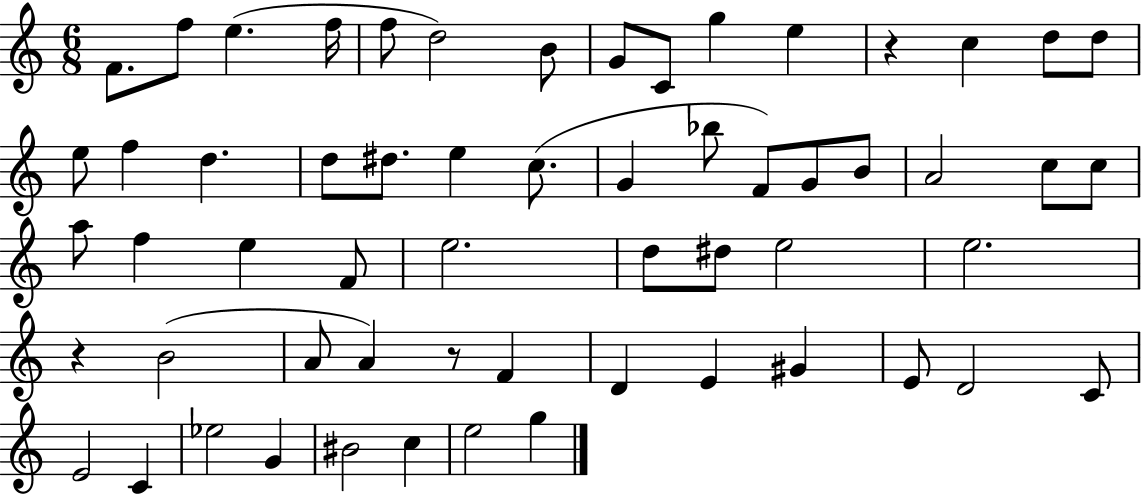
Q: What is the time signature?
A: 6/8